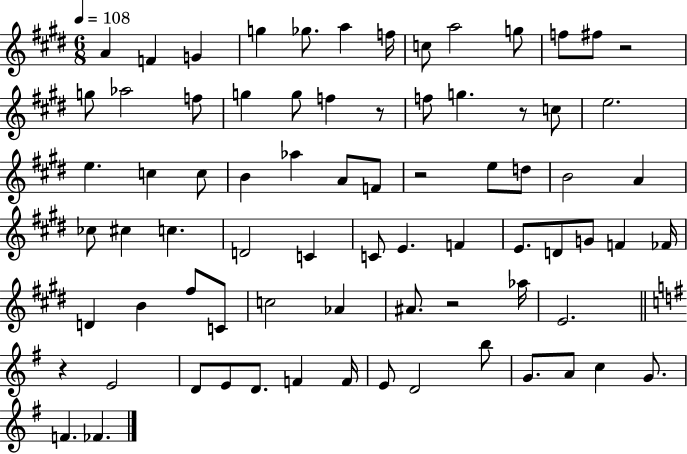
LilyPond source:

{
  \clef treble
  \numericTimeSignature
  \time 6/8
  \key e \major
  \tempo 4 = 108
  a'4 f'4 g'4 | g''4 ges''8. a''4 f''16 | c''8 a''2 g''8 | f''8 fis''8 r2 | \break g''8 aes''2 f''8 | g''4 g''8 f''4 r8 | f''8 g''4. r8 c''8 | e''2. | \break e''4. c''4 c''8 | b'4 aes''4 a'8 f'8 | r2 e''8 d''8 | b'2 a'4 | \break ces''8 cis''4 c''4. | d'2 c'4 | c'8 e'4. f'4 | e'8. d'8 g'8 f'4 fes'16 | \break d'4 b'4 fis''8 c'8 | c''2 aes'4 | ais'8. r2 aes''16 | e'2. | \break \bar "||" \break \key g \major r4 e'2 | d'8 e'8 d'8. f'4 f'16 | e'8 d'2 b''8 | g'8. a'8 c''4 g'8. | \break f'4. fes'4. | \bar "|."
}